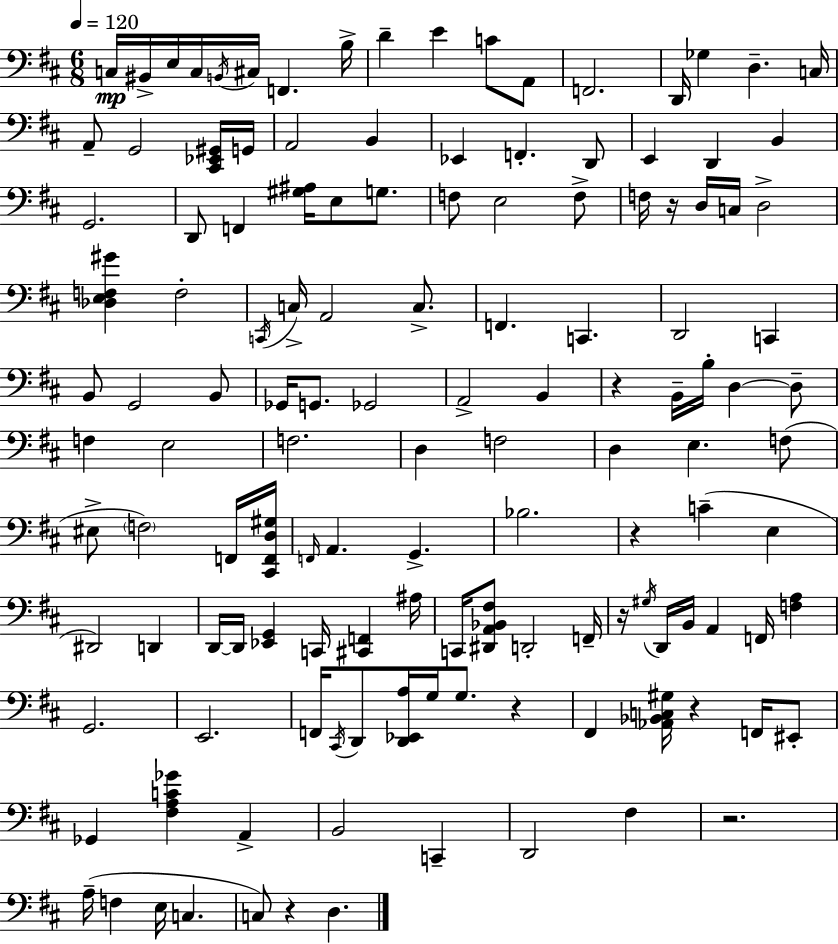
{
  \clef bass
  \numericTimeSignature
  \time 6/8
  \key d \major
  \tempo 4 = 120
  c16\mp bis,16-> e16 c16 \acciaccatura { b,16 } cis16 f,4. b16-> | d'4-- e'4 c'8 a,8 | f,2. | d,16 ges4 d4.-- c16 | \break a,8-- g,2 <cis, ees, gis,>16 g,16 | a,2 b,4 | ees,4 f,4.-. d,8 | e,4 d,4 b,4 | \break g,2. | d,8 f,4 <gis ais>16 e8 g8. | f8 e2 f8-> | f16 r16 d16 c16 d2-> | \break <des e f gis'>4 f2-. | \acciaccatura { c,16 } c16-> a,2 c8.-> | f,4. c,4. | d,2 c,4 | \break b,8 g,2 b,8 | ges,16 g,8. ges,2 | a,2-> b,4 | r4 b,16-- b16-. d4~ d8-- | \break f4 e2 | f2. | d4 f2 | d4 e4. f8( | \break eis8-> \parenthesize f2) f,16 <cis, f, d gis>16 | \grace { f,16 } a,4. g,4.-> | bes2. | r4 c'4--( e4 | \break dis,2) d,4 | d,16~ d,16 <ees, g,>4 c,16 <cis, f,>4 ais16 | c,16 <dis, a, bes, fis>8 d,2-. f,16-- | r16 \acciaccatura { gis16 } d,16 b,16 a,4 f,16 <f a>4 | \break g,2. | e,2. | f,16 \acciaccatura { cis,16 } d,8 <d, ees, a>16 g16 g8. r4 | fis,4 <aes, bes, c gis>16 r4 f,16 eis,8-. | \break ges,4 <fis a c' ges'>4 a,4-> | b,2 c,4-- | d,2 fis4 | r2. | \break a16--( f4 e16 c4. | c8) r4 d4. | \bar "|."
}